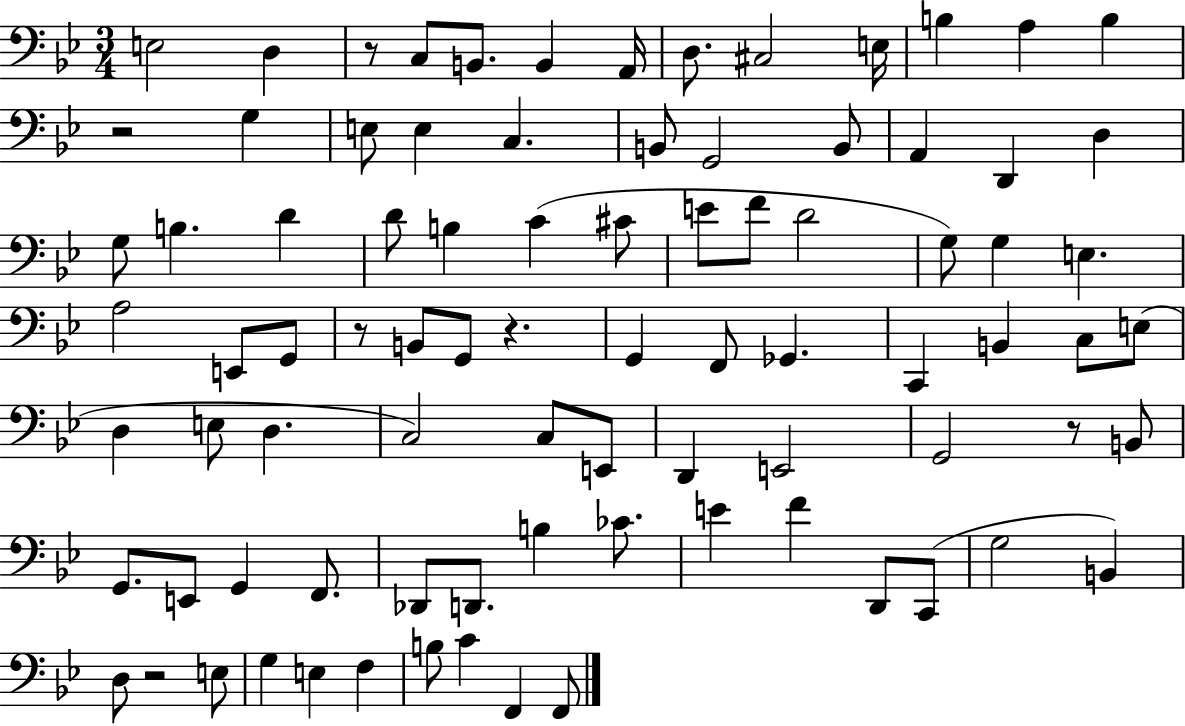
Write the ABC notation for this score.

X:1
T:
M:3/4
L:1/8
K:Bb clef=bass
=E,4 D,2 | z C, =B,,3/2 =B,,2 A,,/2 | D,3/2 ^C,4 =E,/2 | =B,2 A,2 =B,2 |
z4 G,2 | =E, =E,2 C,3 | =B,, G,,4 =B,, | A,,2 D,,2 D,2 |
G, =B,3 D2 | D =B,2 (C2 ^C | =E F D4 | G,) G,2 =E,3 |
A,4 =E,, G,, | z =B,, G,, z3 | G,,2 F,, _G,,3 | C,,2 =B,,2 C, (=E, |
D,2 =E, D,3 | C,4) C, =E,, | D,,2 =E,,4 | G,,4 z =B,, |
G,,3/2 =E,, G,,2 F,,3/2 | _D,, =D,,3/2 =B,2 _C3/2 | =E2 F2 D,, (C,, | G,4 =B,,2) |
D, z4 =E, | G,2 =E,2 F,2 | =B, C2 F,,2 F,, |]